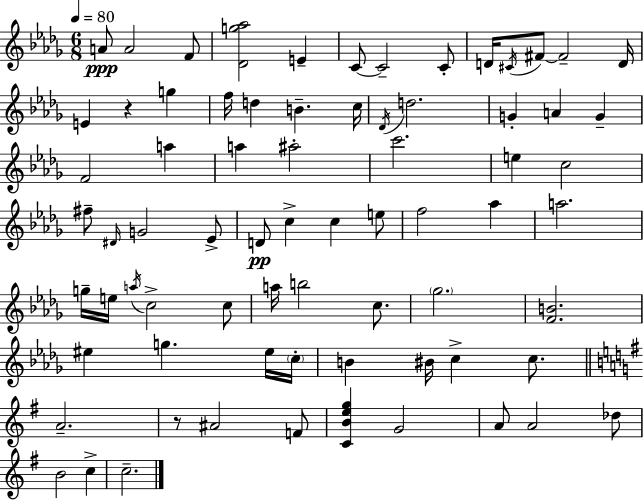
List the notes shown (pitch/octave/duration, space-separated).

A4/e A4/h F4/e [Db4,G5,Ab5]/h E4/q C4/e C4/h C4/e D4/s {C#4/s} F#4/e F#4/h D4/s E4/q R/q G5/q F5/s D5/q B4/q. C5/s {Db4/s} D5/h. G4/q A4/q G4/q F4/h A5/q A5/q A#5/h C6/h. E5/q C5/h F#5/e {D#4/s} G4/h Eb4/e D4/e C5/q C5/q E5/e F5/h Ab5/q A5/h. G5/s E5/s {A5/s} C5/h C5/e A5/s B5/h C5/e. Gb5/h. [F4,B4]/h. E#5/q G5/q. E#5/s C5/s B4/q B#4/s C5/q C5/e. A4/h. R/e A#4/h F4/e [C4,B4,E5,G5]/q G4/h A4/e A4/h Db5/e B4/h C5/q C5/h.